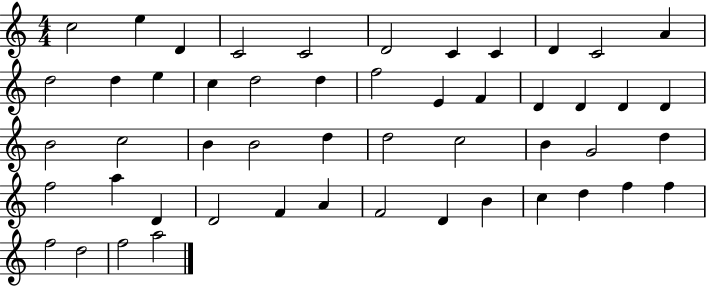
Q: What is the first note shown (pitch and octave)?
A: C5